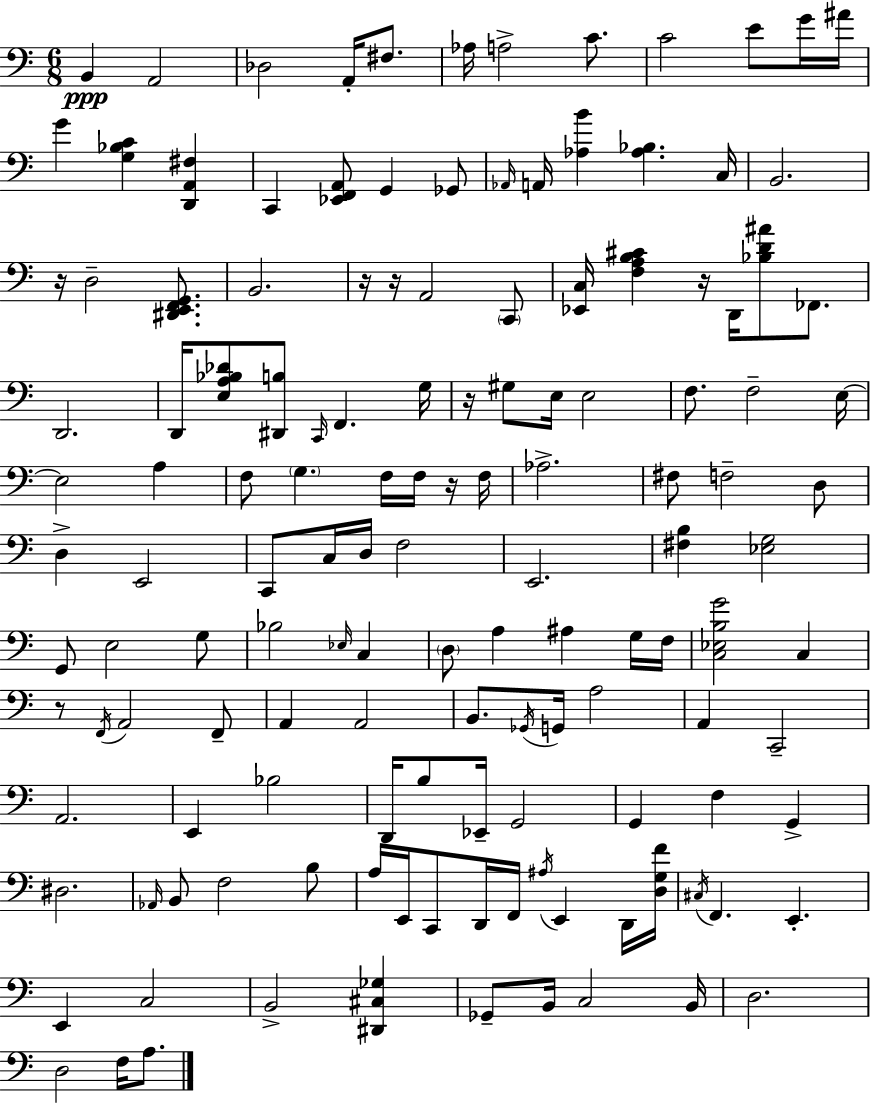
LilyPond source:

{
  \clef bass
  \numericTimeSignature
  \time 6/8
  \key a \minor
  b,4\ppp a,2 | des2 a,16-. fis8. | aes16 a2-> c'8. | c'2 e'8 g'16 ais'16 | \break g'4 <g bes c'>4 <d, a, fis>4 | c,4 <ees, f, a,>8 g,4 ges,8 | \grace { aes,16 } a,16 <aes b'>4 <aes bes>4. c16 | b,2. | \break r16 d2-- <dis, e, f, g,>8. | b,2. | r16 r16 a,2 \parenthesize c,8 | <ees, c>16 <f a b cis'>4 r16 d,16 <bes d' ais'>8 fes,8. | \break d,2. | d,16 <e a bes des'>8 <dis, b>8 \grace { c,16 } f,4. g16 | r16 gis8 e16 e2 | f8. f2-- e16~ | \break e2 a4 | f8 \parenthesize g4. f16 f16 r16 f16 | aes2.-> | fis8 f2-- d8 | \break d4-> e,2 | c,8 c16 d16 f2 | e,2. | <fis b>4 <ees g>2 | \break g,8 e2 g8 | bes2 \grace { ees16 } c4 | \parenthesize d8 a4 ais4 g16 f16 | <c ees b g'>2 c4 | \break r8 \acciaccatura { f,16 } a,2 f,8-- | a,4 a,2 | b,8. \acciaccatura { ges,16 } g,16 a2 | a,4 c,2-- | \break a,2. | e,4 bes2 | d,16 b8 ees,16-- g,2 | g,4 f4 g,4-> | \break dis2. | \grace { aes,16 } b,8 f2 b8 | a16 e,16 c,8 d,16 f,16 \acciaccatura { ais16 } e,4 d,16 <d g f'>16 | \acciaccatura { cis16 } f,4. e,4.-. | \break e,4 c2 | b,2-> <dis, cis ges>4 | ges,8-- b,16 c2 b,16 | d2. | \break d2 f16 a8. | \bar "|."
}